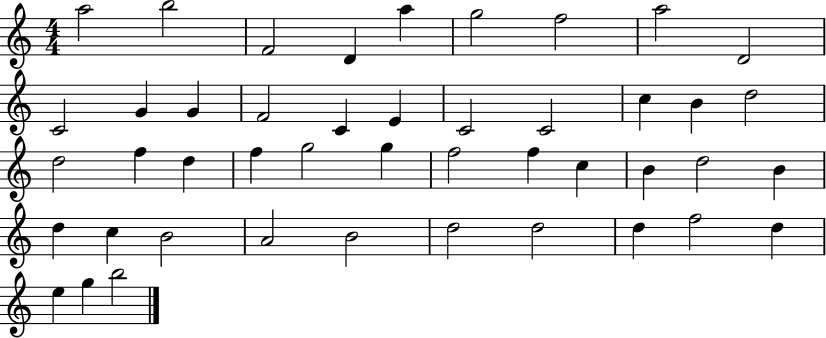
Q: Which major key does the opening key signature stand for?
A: C major